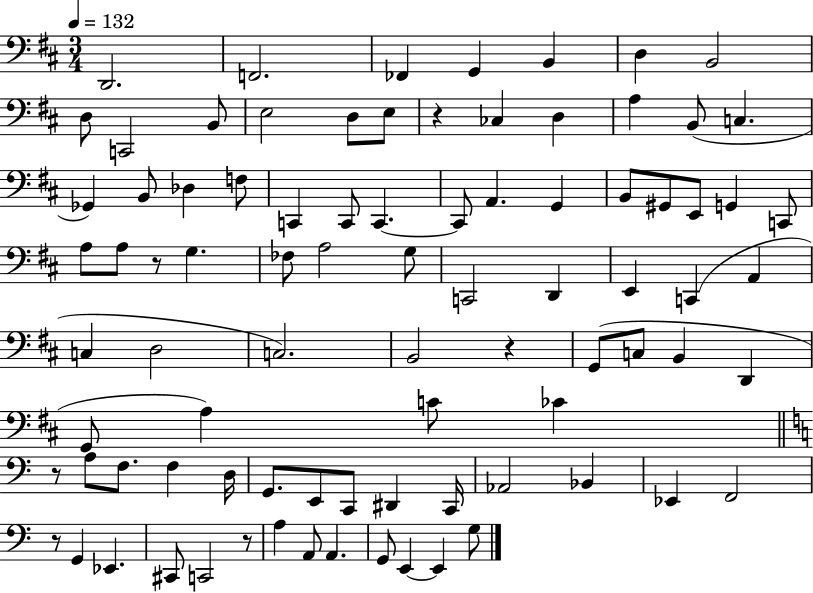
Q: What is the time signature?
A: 3/4